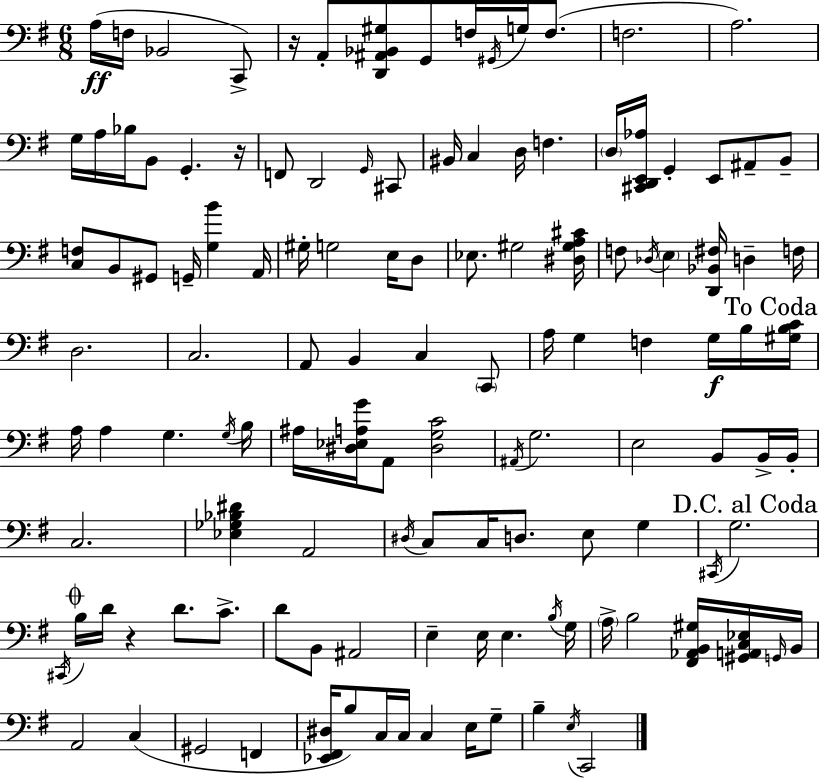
A3/s F3/s Bb2/h C2/e R/s A2/e [D2,A#2,Bb2,G#3]/e G2/e F3/s {G#2/s} G3/s F3/e. F3/h. A3/h. G3/s A3/s Bb3/s B2/e G2/q. R/s F2/e D2/h {G2/s} C#2/e B#2/s C3/q D3/s F3/q. D3/s [C#2,D2,E2,Ab3]/s G2/q E2/e A#2/e B2/e [C3,F3]/e B2/e G#2/e G2/s [G3,B4]/q A2/s G#3/s G3/h E3/s D3/e Eb3/e. G#3/h [D#3,G#3,A3,C#4]/s F3/e {Db3/s} E3/q [D2,Bb2,F#3]/s D3/q F3/s D3/h. C3/h. A2/e B2/q C3/q C2/e A3/s G3/q F3/q G3/s B3/s [G#3,B3,C4]/s A3/s A3/q G3/q. {G3/s} B3/s A#3/s [D#3,Eb3,A3,G4]/s A2/e [D#3,G3,C4]/h {A#2/s} G3/h. E3/h B2/e B2/s B2/s C3/h. [Eb3,Gb3,Bb3,D#4]/q A2/h {D#3/s} C3/e C3/s D3/e. E3/e G3/q {C#2/s} G3/h. {C#2/s} B3/s D4/s R/q D4/e. C4/e. D4/e B2/e A#2/h E3/q E3/s E3/q. {B3/s} G3/s A3/s B3/h [F#2,Ab2,B2,G#3]/s [G#2,A2,C3,Eb3]/s {G2/s} B2/s A2/h C3/q G#2/h F2/q [Eb2,F#2,D#3]/s B3/e C3/s C3/s C3/q E3/s G3/e B3/q {E3/s} C2/h